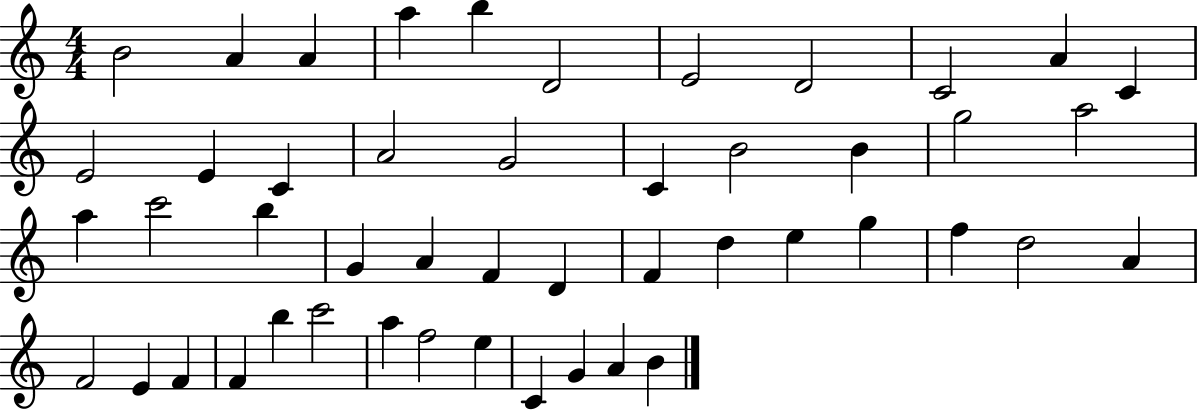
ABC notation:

X:1
T:
M:4/4
L:1/8
K:C
B4 A2 A2 | a2 b2 D4 | E4 D4 | C4 A2 C2 |
E4 E2 C2 | A4 G4 | C2 B4 B2 | g4 a4 |
a2 c'4 b2 | G2 A2 F2 D2 | F2 d2 e2 g2 | f2 d4 A2 |
F4 E2 F2 | F2 b2 c'4 | a2 f4 e2 | C2 G2 A2 B2 |]